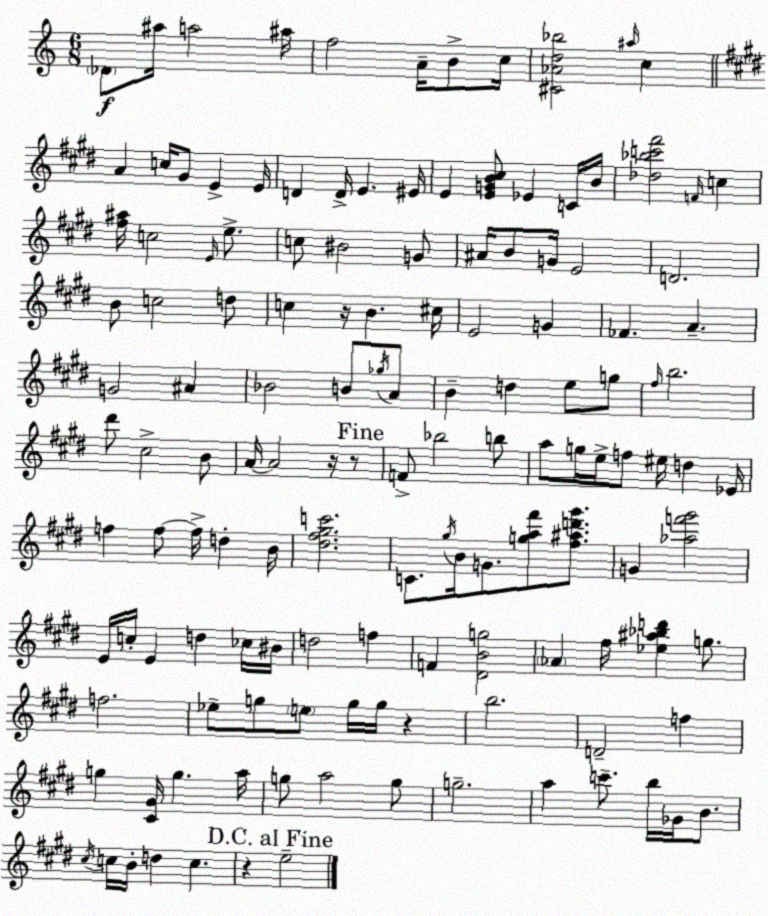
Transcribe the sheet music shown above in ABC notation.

X:1
T:
M:6/8
L:1/8
K:Am
!f!_D ^a/2 =a4 ^a/2 | f4 !tenuto!A/2 !accent!B c/2 | [^C_Ad_b]4 {^a/2} =c2 ||
K:E
A2 =c/2 G !accent!E2 E/2 | =D2 !accent!=D/2 E3 ^E/2 | E2 [E=GBc] _E2 =C/2 B/2 | [_d_b=c'f']4 {=F/2} =c2 |
[f^a]/2 =c4 {E/2} !accent!e3/2 | =c ^B4 =G | ^A/2 B =G/2 E4 | =D6 |
B =c4 =d | =c2 z/2 B3 ^c/2 | E4 =G2 | _F3 !tenuto!A3 |
=G4 ^A2 | _B4 =B {/_g/2} A | !tenuto!B2 =d2 e =g | {f/2} b6 |
d' !accent!c4 B | A/2- A4 z/2 z "^Fine"| !accent!=F _b4 =b | a =g/2 !accent!e/2 =f ^e/2 =d2 _E/2 |
=f2 =f- !accent!=f/2 .=d2 B/2 | [dfg=c']6 | =C3/2 {/g/2} B/2 =G3/2 [=gaf'] [f^a=d'^g']3/2 | =G2 [_a=f'^g']4 |
E/2 .=c/2 E2 =d2 _c/2 ^B/2 | =d4 =f2 | =F2 [DB=g]4 | _A2 f/2 [_e^a_b=d']2 =g3/2 |
=f6 | !tenuto!_e =g =e =g/2 =g/2 z2 | b6 | !tenuto!=D4 =f2 |
=g2 [C^G]/2 =g3 a/2 | =g a4 =g | !tenuto!=g6 | a2 !tenuto!=c'3/2 b/2 _G/2 B3/2 |
{/c/2} =c/2 .B/2 =d2 =c3 | z2 !tenuto!e4 "^D.C. al Fine"|]